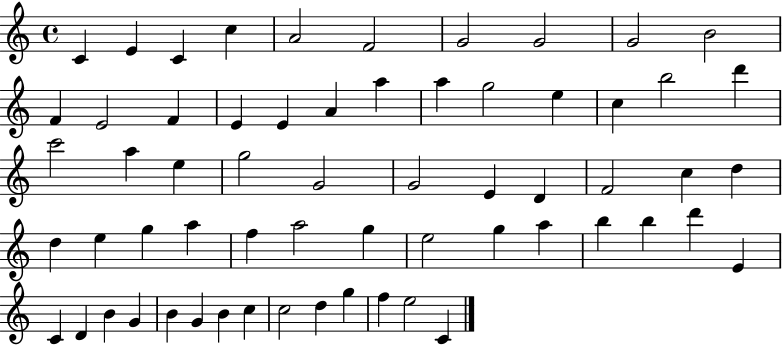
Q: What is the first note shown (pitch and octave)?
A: C4